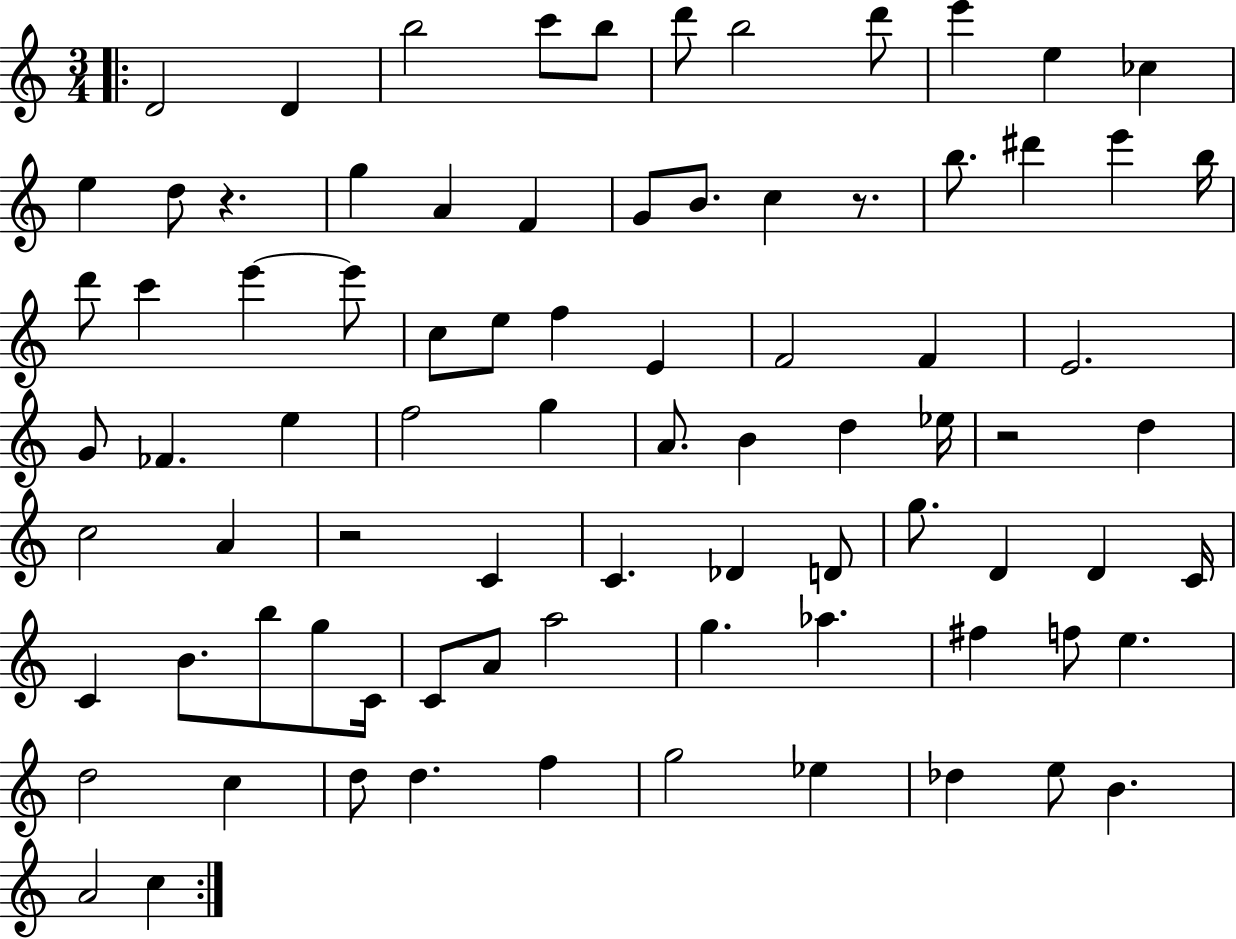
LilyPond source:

{
  \clef treble
  \numericTimeSignature
  \time 3/4
  \key c \major
  \repeat volta 2 { \bar ".|:" d'2 d'4 | b''2 c'''8 b''8 | d'''8 b''2 d'''8 | e'''4 e''4 ces''4 | \break e''4 d''8 r4. | g''4 a'4 f'4 | g'8 b'8. c''4 r8. | b''8. dis'''4 e'''4 b''16 | \break d'''8 c'''4 e'''4~ e'''8 | c''8 e''8 f''4 e'4 | f'2 f'4 | e'2. | \break g'8 fes'4. e''4 | f''2 g''4 | a'8. b'4 d''4 ees''16 | r2 d''4 | \break c''2 a'4 | r2 c'4 | c'4. des'4 d'8 | g''8. d'4 d'4 c'16 | \break c'4 b'8. b''8 g''8 c'16 | c'8 a'8 a''2 | g''4. aes''4. | fis''4 f''8 e''4. | \break d''2 c''4 | d''8 d''4. f''4 | g''2 ees''4 | des''4 e''8 b'4. | \break a'2 c''4 | }
}